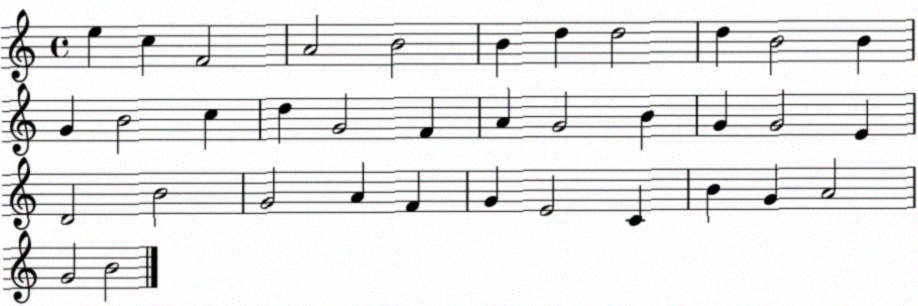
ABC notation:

X:1
T:
M:C
L:1/8
K:C
e2 c2 F4 | A4 B4 | B2 d2 d4 | d2 B4 B2 |
G2 B4 c2 | d2 G4 F2 | A2 G4 B2 | G2 G4 E2 |
D4 B4 | G4 A2 F2 | G2 E4 C2 | B2 G2 A4 |
G4 B4 |]